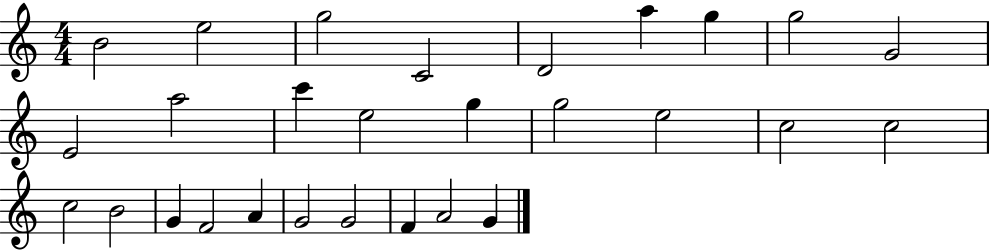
B4/h E5/h G5/h C4/h D4/h A5/q G5/q G5/h G4/h E4/h A5/h C6/q E5/h G5/q G5/h E5/h C5/h C5/h C5/h B4/h G4/q F4/h A4/q G4/h G4/h F4/q A4/h G4/q